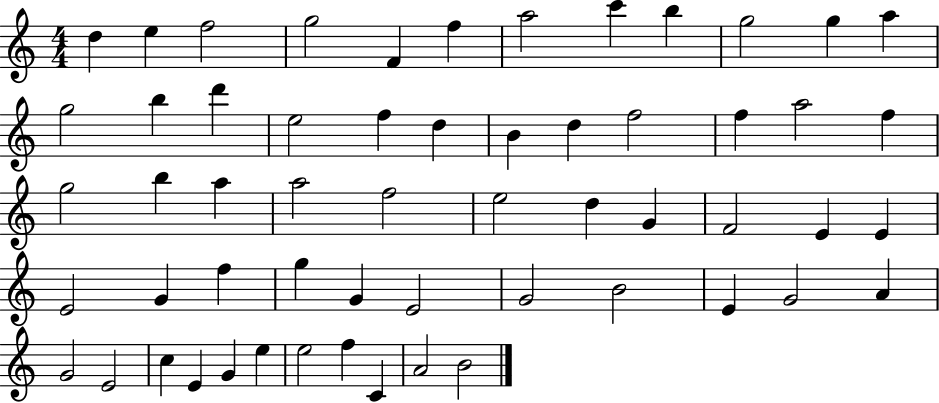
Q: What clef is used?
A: treble